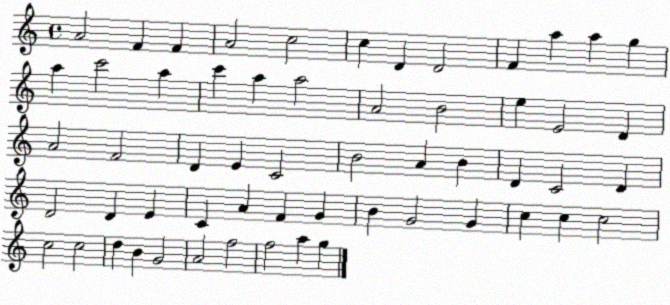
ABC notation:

X:1
T:
M:C
L:1/8
K:C
A4 F2 F2 | A4 c4 | c2 D2 D4 | F2 a2 a2 g2 |
a2 c'4 a2 | c'2 a2 a4 | A4 B4 | e2 E4 D2 |
A4 F4 | D2 E2 C4 | B4 A2 B2 | D2 C4 D2 |
D4 D2 E2 | C2 A2 F2 G2 | B2 G4 G2 | c2 c2 c4 |
c4 c4 | d2 B2 G4 | A4 f4 | f4 a2 g2 |]